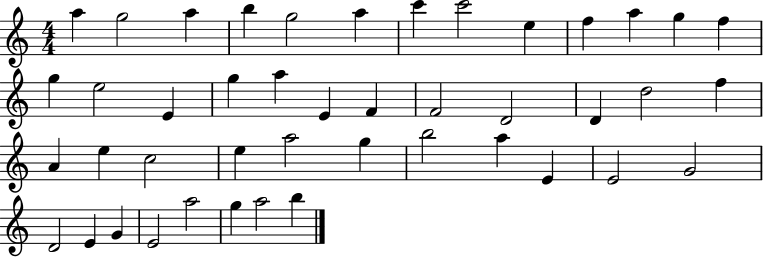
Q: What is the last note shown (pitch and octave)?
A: B5